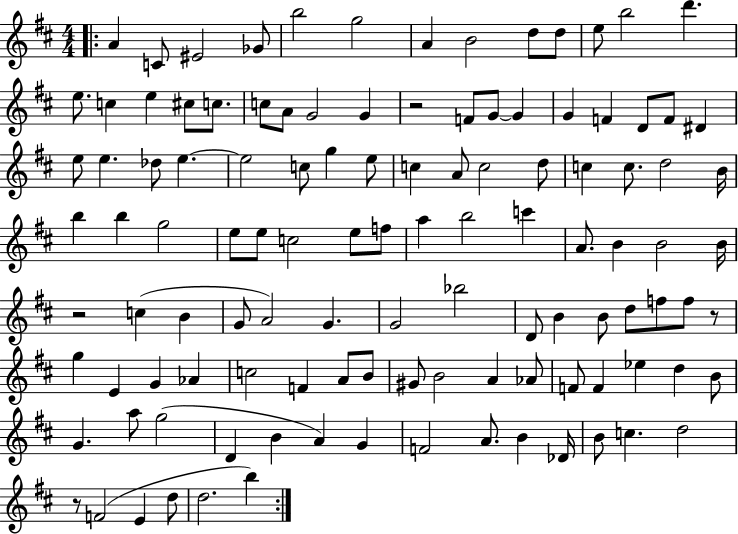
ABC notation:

X:1
T:
M:4/4
L:1/8
K:D
|: A2 =C ^E4 _G | b4 g4 | A2 B4 d d | e b4 d'3 |
e3/2 =c2 e2 ^c =c3/2 | =c A G4 G2 | z4 =F G- G2 | G2 =F2 D =F ^D2 |
e e3 _d e3- | e4 =c g2 e | =c2 A =c4 d | =c2 =c3/2 d4 B/2 |
b2 b2 g4 | e e =c4 e =f | a2 b4 =c'2 | A3/2 B2 B4 B/2 |
z4 (=c2 B2 | G A4) G3 | G4 _b4 | D B2 B d =f =f z |
g2 E2 G2 _A2 | =c4 =F2 A B | ^G B4 A2 _A | =F =F2 _e2 d2 B |
G3 a (g4 | D2 B2 A2) G2 | =F4 A3/2 B2 _D/2 | B =c3 d4 |
z (=F4 E2 d | d6 b2) :|